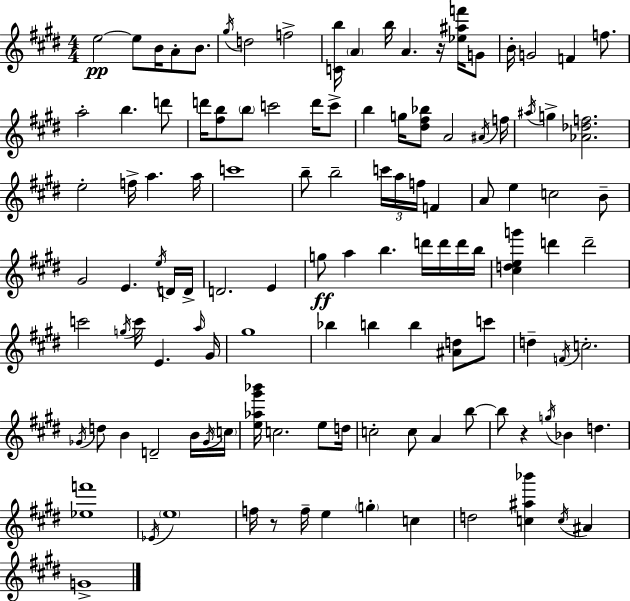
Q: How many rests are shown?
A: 3